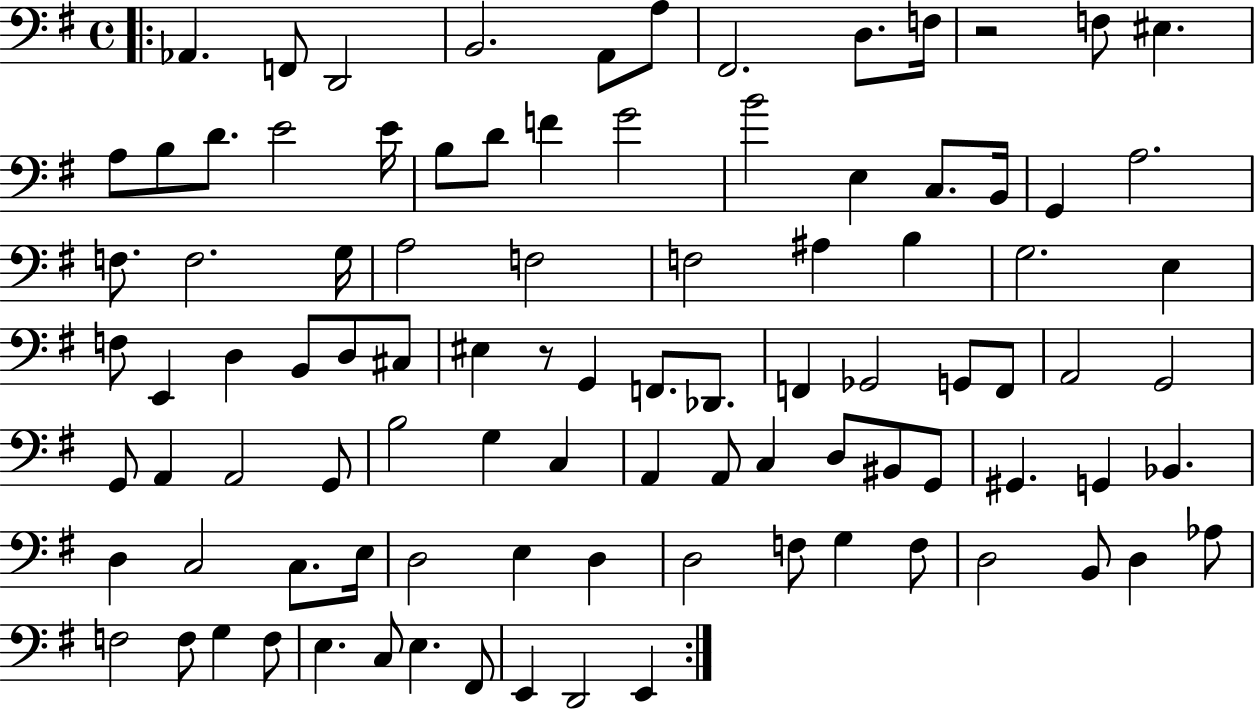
Ab2/q. F2/e D2/h B2/h. A2/e A3/e F#2/h. D3/e. F3/s R/h F3/e E#3/q. A3/e B3/e D4/e. E4/h E4/s B3/e D4/e F4/q G4/h B4/h E3/q C3/e. B2/s G2/q A3/h. F3/e. F3/h. G3/s A3/h F3/h F3/h A#3/q B3/q G3/h. E3/q F3/e E2/q D3/q B2/e D3/e C#3/e E#3/q R/e G2/q F2/e. Db2/e. F2/q Gb2/h G2/e F2/e A2/h G2/h G2/e A2/q A2/h G2/e B3/h G3/q C3/q A2/q A2/e C3/q D3/e B#2/e G2/e G#2/q. G2/q Bb2/q. D3/q C3/h C3/e. E3/s D3/h E3/q D3/q D3/h F3/e G3/q F3/e D3/h B2/e D3/q Ab3/e F3/h F3/e G3/q F3/e E3/q. C3/e E3/q. F#2/e E2/q D2/h E2/q